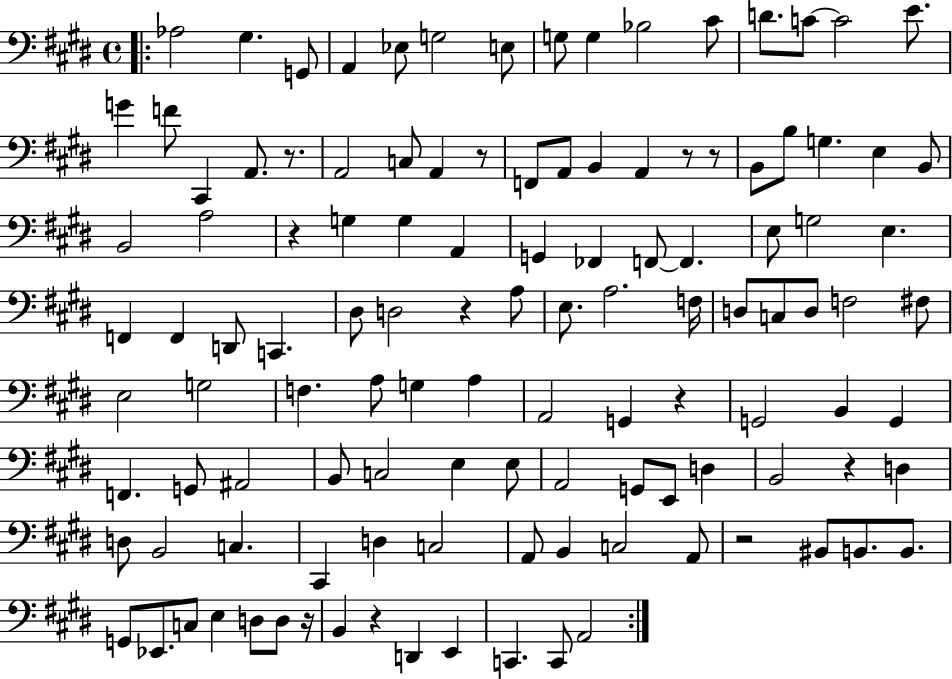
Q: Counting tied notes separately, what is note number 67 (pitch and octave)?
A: G2